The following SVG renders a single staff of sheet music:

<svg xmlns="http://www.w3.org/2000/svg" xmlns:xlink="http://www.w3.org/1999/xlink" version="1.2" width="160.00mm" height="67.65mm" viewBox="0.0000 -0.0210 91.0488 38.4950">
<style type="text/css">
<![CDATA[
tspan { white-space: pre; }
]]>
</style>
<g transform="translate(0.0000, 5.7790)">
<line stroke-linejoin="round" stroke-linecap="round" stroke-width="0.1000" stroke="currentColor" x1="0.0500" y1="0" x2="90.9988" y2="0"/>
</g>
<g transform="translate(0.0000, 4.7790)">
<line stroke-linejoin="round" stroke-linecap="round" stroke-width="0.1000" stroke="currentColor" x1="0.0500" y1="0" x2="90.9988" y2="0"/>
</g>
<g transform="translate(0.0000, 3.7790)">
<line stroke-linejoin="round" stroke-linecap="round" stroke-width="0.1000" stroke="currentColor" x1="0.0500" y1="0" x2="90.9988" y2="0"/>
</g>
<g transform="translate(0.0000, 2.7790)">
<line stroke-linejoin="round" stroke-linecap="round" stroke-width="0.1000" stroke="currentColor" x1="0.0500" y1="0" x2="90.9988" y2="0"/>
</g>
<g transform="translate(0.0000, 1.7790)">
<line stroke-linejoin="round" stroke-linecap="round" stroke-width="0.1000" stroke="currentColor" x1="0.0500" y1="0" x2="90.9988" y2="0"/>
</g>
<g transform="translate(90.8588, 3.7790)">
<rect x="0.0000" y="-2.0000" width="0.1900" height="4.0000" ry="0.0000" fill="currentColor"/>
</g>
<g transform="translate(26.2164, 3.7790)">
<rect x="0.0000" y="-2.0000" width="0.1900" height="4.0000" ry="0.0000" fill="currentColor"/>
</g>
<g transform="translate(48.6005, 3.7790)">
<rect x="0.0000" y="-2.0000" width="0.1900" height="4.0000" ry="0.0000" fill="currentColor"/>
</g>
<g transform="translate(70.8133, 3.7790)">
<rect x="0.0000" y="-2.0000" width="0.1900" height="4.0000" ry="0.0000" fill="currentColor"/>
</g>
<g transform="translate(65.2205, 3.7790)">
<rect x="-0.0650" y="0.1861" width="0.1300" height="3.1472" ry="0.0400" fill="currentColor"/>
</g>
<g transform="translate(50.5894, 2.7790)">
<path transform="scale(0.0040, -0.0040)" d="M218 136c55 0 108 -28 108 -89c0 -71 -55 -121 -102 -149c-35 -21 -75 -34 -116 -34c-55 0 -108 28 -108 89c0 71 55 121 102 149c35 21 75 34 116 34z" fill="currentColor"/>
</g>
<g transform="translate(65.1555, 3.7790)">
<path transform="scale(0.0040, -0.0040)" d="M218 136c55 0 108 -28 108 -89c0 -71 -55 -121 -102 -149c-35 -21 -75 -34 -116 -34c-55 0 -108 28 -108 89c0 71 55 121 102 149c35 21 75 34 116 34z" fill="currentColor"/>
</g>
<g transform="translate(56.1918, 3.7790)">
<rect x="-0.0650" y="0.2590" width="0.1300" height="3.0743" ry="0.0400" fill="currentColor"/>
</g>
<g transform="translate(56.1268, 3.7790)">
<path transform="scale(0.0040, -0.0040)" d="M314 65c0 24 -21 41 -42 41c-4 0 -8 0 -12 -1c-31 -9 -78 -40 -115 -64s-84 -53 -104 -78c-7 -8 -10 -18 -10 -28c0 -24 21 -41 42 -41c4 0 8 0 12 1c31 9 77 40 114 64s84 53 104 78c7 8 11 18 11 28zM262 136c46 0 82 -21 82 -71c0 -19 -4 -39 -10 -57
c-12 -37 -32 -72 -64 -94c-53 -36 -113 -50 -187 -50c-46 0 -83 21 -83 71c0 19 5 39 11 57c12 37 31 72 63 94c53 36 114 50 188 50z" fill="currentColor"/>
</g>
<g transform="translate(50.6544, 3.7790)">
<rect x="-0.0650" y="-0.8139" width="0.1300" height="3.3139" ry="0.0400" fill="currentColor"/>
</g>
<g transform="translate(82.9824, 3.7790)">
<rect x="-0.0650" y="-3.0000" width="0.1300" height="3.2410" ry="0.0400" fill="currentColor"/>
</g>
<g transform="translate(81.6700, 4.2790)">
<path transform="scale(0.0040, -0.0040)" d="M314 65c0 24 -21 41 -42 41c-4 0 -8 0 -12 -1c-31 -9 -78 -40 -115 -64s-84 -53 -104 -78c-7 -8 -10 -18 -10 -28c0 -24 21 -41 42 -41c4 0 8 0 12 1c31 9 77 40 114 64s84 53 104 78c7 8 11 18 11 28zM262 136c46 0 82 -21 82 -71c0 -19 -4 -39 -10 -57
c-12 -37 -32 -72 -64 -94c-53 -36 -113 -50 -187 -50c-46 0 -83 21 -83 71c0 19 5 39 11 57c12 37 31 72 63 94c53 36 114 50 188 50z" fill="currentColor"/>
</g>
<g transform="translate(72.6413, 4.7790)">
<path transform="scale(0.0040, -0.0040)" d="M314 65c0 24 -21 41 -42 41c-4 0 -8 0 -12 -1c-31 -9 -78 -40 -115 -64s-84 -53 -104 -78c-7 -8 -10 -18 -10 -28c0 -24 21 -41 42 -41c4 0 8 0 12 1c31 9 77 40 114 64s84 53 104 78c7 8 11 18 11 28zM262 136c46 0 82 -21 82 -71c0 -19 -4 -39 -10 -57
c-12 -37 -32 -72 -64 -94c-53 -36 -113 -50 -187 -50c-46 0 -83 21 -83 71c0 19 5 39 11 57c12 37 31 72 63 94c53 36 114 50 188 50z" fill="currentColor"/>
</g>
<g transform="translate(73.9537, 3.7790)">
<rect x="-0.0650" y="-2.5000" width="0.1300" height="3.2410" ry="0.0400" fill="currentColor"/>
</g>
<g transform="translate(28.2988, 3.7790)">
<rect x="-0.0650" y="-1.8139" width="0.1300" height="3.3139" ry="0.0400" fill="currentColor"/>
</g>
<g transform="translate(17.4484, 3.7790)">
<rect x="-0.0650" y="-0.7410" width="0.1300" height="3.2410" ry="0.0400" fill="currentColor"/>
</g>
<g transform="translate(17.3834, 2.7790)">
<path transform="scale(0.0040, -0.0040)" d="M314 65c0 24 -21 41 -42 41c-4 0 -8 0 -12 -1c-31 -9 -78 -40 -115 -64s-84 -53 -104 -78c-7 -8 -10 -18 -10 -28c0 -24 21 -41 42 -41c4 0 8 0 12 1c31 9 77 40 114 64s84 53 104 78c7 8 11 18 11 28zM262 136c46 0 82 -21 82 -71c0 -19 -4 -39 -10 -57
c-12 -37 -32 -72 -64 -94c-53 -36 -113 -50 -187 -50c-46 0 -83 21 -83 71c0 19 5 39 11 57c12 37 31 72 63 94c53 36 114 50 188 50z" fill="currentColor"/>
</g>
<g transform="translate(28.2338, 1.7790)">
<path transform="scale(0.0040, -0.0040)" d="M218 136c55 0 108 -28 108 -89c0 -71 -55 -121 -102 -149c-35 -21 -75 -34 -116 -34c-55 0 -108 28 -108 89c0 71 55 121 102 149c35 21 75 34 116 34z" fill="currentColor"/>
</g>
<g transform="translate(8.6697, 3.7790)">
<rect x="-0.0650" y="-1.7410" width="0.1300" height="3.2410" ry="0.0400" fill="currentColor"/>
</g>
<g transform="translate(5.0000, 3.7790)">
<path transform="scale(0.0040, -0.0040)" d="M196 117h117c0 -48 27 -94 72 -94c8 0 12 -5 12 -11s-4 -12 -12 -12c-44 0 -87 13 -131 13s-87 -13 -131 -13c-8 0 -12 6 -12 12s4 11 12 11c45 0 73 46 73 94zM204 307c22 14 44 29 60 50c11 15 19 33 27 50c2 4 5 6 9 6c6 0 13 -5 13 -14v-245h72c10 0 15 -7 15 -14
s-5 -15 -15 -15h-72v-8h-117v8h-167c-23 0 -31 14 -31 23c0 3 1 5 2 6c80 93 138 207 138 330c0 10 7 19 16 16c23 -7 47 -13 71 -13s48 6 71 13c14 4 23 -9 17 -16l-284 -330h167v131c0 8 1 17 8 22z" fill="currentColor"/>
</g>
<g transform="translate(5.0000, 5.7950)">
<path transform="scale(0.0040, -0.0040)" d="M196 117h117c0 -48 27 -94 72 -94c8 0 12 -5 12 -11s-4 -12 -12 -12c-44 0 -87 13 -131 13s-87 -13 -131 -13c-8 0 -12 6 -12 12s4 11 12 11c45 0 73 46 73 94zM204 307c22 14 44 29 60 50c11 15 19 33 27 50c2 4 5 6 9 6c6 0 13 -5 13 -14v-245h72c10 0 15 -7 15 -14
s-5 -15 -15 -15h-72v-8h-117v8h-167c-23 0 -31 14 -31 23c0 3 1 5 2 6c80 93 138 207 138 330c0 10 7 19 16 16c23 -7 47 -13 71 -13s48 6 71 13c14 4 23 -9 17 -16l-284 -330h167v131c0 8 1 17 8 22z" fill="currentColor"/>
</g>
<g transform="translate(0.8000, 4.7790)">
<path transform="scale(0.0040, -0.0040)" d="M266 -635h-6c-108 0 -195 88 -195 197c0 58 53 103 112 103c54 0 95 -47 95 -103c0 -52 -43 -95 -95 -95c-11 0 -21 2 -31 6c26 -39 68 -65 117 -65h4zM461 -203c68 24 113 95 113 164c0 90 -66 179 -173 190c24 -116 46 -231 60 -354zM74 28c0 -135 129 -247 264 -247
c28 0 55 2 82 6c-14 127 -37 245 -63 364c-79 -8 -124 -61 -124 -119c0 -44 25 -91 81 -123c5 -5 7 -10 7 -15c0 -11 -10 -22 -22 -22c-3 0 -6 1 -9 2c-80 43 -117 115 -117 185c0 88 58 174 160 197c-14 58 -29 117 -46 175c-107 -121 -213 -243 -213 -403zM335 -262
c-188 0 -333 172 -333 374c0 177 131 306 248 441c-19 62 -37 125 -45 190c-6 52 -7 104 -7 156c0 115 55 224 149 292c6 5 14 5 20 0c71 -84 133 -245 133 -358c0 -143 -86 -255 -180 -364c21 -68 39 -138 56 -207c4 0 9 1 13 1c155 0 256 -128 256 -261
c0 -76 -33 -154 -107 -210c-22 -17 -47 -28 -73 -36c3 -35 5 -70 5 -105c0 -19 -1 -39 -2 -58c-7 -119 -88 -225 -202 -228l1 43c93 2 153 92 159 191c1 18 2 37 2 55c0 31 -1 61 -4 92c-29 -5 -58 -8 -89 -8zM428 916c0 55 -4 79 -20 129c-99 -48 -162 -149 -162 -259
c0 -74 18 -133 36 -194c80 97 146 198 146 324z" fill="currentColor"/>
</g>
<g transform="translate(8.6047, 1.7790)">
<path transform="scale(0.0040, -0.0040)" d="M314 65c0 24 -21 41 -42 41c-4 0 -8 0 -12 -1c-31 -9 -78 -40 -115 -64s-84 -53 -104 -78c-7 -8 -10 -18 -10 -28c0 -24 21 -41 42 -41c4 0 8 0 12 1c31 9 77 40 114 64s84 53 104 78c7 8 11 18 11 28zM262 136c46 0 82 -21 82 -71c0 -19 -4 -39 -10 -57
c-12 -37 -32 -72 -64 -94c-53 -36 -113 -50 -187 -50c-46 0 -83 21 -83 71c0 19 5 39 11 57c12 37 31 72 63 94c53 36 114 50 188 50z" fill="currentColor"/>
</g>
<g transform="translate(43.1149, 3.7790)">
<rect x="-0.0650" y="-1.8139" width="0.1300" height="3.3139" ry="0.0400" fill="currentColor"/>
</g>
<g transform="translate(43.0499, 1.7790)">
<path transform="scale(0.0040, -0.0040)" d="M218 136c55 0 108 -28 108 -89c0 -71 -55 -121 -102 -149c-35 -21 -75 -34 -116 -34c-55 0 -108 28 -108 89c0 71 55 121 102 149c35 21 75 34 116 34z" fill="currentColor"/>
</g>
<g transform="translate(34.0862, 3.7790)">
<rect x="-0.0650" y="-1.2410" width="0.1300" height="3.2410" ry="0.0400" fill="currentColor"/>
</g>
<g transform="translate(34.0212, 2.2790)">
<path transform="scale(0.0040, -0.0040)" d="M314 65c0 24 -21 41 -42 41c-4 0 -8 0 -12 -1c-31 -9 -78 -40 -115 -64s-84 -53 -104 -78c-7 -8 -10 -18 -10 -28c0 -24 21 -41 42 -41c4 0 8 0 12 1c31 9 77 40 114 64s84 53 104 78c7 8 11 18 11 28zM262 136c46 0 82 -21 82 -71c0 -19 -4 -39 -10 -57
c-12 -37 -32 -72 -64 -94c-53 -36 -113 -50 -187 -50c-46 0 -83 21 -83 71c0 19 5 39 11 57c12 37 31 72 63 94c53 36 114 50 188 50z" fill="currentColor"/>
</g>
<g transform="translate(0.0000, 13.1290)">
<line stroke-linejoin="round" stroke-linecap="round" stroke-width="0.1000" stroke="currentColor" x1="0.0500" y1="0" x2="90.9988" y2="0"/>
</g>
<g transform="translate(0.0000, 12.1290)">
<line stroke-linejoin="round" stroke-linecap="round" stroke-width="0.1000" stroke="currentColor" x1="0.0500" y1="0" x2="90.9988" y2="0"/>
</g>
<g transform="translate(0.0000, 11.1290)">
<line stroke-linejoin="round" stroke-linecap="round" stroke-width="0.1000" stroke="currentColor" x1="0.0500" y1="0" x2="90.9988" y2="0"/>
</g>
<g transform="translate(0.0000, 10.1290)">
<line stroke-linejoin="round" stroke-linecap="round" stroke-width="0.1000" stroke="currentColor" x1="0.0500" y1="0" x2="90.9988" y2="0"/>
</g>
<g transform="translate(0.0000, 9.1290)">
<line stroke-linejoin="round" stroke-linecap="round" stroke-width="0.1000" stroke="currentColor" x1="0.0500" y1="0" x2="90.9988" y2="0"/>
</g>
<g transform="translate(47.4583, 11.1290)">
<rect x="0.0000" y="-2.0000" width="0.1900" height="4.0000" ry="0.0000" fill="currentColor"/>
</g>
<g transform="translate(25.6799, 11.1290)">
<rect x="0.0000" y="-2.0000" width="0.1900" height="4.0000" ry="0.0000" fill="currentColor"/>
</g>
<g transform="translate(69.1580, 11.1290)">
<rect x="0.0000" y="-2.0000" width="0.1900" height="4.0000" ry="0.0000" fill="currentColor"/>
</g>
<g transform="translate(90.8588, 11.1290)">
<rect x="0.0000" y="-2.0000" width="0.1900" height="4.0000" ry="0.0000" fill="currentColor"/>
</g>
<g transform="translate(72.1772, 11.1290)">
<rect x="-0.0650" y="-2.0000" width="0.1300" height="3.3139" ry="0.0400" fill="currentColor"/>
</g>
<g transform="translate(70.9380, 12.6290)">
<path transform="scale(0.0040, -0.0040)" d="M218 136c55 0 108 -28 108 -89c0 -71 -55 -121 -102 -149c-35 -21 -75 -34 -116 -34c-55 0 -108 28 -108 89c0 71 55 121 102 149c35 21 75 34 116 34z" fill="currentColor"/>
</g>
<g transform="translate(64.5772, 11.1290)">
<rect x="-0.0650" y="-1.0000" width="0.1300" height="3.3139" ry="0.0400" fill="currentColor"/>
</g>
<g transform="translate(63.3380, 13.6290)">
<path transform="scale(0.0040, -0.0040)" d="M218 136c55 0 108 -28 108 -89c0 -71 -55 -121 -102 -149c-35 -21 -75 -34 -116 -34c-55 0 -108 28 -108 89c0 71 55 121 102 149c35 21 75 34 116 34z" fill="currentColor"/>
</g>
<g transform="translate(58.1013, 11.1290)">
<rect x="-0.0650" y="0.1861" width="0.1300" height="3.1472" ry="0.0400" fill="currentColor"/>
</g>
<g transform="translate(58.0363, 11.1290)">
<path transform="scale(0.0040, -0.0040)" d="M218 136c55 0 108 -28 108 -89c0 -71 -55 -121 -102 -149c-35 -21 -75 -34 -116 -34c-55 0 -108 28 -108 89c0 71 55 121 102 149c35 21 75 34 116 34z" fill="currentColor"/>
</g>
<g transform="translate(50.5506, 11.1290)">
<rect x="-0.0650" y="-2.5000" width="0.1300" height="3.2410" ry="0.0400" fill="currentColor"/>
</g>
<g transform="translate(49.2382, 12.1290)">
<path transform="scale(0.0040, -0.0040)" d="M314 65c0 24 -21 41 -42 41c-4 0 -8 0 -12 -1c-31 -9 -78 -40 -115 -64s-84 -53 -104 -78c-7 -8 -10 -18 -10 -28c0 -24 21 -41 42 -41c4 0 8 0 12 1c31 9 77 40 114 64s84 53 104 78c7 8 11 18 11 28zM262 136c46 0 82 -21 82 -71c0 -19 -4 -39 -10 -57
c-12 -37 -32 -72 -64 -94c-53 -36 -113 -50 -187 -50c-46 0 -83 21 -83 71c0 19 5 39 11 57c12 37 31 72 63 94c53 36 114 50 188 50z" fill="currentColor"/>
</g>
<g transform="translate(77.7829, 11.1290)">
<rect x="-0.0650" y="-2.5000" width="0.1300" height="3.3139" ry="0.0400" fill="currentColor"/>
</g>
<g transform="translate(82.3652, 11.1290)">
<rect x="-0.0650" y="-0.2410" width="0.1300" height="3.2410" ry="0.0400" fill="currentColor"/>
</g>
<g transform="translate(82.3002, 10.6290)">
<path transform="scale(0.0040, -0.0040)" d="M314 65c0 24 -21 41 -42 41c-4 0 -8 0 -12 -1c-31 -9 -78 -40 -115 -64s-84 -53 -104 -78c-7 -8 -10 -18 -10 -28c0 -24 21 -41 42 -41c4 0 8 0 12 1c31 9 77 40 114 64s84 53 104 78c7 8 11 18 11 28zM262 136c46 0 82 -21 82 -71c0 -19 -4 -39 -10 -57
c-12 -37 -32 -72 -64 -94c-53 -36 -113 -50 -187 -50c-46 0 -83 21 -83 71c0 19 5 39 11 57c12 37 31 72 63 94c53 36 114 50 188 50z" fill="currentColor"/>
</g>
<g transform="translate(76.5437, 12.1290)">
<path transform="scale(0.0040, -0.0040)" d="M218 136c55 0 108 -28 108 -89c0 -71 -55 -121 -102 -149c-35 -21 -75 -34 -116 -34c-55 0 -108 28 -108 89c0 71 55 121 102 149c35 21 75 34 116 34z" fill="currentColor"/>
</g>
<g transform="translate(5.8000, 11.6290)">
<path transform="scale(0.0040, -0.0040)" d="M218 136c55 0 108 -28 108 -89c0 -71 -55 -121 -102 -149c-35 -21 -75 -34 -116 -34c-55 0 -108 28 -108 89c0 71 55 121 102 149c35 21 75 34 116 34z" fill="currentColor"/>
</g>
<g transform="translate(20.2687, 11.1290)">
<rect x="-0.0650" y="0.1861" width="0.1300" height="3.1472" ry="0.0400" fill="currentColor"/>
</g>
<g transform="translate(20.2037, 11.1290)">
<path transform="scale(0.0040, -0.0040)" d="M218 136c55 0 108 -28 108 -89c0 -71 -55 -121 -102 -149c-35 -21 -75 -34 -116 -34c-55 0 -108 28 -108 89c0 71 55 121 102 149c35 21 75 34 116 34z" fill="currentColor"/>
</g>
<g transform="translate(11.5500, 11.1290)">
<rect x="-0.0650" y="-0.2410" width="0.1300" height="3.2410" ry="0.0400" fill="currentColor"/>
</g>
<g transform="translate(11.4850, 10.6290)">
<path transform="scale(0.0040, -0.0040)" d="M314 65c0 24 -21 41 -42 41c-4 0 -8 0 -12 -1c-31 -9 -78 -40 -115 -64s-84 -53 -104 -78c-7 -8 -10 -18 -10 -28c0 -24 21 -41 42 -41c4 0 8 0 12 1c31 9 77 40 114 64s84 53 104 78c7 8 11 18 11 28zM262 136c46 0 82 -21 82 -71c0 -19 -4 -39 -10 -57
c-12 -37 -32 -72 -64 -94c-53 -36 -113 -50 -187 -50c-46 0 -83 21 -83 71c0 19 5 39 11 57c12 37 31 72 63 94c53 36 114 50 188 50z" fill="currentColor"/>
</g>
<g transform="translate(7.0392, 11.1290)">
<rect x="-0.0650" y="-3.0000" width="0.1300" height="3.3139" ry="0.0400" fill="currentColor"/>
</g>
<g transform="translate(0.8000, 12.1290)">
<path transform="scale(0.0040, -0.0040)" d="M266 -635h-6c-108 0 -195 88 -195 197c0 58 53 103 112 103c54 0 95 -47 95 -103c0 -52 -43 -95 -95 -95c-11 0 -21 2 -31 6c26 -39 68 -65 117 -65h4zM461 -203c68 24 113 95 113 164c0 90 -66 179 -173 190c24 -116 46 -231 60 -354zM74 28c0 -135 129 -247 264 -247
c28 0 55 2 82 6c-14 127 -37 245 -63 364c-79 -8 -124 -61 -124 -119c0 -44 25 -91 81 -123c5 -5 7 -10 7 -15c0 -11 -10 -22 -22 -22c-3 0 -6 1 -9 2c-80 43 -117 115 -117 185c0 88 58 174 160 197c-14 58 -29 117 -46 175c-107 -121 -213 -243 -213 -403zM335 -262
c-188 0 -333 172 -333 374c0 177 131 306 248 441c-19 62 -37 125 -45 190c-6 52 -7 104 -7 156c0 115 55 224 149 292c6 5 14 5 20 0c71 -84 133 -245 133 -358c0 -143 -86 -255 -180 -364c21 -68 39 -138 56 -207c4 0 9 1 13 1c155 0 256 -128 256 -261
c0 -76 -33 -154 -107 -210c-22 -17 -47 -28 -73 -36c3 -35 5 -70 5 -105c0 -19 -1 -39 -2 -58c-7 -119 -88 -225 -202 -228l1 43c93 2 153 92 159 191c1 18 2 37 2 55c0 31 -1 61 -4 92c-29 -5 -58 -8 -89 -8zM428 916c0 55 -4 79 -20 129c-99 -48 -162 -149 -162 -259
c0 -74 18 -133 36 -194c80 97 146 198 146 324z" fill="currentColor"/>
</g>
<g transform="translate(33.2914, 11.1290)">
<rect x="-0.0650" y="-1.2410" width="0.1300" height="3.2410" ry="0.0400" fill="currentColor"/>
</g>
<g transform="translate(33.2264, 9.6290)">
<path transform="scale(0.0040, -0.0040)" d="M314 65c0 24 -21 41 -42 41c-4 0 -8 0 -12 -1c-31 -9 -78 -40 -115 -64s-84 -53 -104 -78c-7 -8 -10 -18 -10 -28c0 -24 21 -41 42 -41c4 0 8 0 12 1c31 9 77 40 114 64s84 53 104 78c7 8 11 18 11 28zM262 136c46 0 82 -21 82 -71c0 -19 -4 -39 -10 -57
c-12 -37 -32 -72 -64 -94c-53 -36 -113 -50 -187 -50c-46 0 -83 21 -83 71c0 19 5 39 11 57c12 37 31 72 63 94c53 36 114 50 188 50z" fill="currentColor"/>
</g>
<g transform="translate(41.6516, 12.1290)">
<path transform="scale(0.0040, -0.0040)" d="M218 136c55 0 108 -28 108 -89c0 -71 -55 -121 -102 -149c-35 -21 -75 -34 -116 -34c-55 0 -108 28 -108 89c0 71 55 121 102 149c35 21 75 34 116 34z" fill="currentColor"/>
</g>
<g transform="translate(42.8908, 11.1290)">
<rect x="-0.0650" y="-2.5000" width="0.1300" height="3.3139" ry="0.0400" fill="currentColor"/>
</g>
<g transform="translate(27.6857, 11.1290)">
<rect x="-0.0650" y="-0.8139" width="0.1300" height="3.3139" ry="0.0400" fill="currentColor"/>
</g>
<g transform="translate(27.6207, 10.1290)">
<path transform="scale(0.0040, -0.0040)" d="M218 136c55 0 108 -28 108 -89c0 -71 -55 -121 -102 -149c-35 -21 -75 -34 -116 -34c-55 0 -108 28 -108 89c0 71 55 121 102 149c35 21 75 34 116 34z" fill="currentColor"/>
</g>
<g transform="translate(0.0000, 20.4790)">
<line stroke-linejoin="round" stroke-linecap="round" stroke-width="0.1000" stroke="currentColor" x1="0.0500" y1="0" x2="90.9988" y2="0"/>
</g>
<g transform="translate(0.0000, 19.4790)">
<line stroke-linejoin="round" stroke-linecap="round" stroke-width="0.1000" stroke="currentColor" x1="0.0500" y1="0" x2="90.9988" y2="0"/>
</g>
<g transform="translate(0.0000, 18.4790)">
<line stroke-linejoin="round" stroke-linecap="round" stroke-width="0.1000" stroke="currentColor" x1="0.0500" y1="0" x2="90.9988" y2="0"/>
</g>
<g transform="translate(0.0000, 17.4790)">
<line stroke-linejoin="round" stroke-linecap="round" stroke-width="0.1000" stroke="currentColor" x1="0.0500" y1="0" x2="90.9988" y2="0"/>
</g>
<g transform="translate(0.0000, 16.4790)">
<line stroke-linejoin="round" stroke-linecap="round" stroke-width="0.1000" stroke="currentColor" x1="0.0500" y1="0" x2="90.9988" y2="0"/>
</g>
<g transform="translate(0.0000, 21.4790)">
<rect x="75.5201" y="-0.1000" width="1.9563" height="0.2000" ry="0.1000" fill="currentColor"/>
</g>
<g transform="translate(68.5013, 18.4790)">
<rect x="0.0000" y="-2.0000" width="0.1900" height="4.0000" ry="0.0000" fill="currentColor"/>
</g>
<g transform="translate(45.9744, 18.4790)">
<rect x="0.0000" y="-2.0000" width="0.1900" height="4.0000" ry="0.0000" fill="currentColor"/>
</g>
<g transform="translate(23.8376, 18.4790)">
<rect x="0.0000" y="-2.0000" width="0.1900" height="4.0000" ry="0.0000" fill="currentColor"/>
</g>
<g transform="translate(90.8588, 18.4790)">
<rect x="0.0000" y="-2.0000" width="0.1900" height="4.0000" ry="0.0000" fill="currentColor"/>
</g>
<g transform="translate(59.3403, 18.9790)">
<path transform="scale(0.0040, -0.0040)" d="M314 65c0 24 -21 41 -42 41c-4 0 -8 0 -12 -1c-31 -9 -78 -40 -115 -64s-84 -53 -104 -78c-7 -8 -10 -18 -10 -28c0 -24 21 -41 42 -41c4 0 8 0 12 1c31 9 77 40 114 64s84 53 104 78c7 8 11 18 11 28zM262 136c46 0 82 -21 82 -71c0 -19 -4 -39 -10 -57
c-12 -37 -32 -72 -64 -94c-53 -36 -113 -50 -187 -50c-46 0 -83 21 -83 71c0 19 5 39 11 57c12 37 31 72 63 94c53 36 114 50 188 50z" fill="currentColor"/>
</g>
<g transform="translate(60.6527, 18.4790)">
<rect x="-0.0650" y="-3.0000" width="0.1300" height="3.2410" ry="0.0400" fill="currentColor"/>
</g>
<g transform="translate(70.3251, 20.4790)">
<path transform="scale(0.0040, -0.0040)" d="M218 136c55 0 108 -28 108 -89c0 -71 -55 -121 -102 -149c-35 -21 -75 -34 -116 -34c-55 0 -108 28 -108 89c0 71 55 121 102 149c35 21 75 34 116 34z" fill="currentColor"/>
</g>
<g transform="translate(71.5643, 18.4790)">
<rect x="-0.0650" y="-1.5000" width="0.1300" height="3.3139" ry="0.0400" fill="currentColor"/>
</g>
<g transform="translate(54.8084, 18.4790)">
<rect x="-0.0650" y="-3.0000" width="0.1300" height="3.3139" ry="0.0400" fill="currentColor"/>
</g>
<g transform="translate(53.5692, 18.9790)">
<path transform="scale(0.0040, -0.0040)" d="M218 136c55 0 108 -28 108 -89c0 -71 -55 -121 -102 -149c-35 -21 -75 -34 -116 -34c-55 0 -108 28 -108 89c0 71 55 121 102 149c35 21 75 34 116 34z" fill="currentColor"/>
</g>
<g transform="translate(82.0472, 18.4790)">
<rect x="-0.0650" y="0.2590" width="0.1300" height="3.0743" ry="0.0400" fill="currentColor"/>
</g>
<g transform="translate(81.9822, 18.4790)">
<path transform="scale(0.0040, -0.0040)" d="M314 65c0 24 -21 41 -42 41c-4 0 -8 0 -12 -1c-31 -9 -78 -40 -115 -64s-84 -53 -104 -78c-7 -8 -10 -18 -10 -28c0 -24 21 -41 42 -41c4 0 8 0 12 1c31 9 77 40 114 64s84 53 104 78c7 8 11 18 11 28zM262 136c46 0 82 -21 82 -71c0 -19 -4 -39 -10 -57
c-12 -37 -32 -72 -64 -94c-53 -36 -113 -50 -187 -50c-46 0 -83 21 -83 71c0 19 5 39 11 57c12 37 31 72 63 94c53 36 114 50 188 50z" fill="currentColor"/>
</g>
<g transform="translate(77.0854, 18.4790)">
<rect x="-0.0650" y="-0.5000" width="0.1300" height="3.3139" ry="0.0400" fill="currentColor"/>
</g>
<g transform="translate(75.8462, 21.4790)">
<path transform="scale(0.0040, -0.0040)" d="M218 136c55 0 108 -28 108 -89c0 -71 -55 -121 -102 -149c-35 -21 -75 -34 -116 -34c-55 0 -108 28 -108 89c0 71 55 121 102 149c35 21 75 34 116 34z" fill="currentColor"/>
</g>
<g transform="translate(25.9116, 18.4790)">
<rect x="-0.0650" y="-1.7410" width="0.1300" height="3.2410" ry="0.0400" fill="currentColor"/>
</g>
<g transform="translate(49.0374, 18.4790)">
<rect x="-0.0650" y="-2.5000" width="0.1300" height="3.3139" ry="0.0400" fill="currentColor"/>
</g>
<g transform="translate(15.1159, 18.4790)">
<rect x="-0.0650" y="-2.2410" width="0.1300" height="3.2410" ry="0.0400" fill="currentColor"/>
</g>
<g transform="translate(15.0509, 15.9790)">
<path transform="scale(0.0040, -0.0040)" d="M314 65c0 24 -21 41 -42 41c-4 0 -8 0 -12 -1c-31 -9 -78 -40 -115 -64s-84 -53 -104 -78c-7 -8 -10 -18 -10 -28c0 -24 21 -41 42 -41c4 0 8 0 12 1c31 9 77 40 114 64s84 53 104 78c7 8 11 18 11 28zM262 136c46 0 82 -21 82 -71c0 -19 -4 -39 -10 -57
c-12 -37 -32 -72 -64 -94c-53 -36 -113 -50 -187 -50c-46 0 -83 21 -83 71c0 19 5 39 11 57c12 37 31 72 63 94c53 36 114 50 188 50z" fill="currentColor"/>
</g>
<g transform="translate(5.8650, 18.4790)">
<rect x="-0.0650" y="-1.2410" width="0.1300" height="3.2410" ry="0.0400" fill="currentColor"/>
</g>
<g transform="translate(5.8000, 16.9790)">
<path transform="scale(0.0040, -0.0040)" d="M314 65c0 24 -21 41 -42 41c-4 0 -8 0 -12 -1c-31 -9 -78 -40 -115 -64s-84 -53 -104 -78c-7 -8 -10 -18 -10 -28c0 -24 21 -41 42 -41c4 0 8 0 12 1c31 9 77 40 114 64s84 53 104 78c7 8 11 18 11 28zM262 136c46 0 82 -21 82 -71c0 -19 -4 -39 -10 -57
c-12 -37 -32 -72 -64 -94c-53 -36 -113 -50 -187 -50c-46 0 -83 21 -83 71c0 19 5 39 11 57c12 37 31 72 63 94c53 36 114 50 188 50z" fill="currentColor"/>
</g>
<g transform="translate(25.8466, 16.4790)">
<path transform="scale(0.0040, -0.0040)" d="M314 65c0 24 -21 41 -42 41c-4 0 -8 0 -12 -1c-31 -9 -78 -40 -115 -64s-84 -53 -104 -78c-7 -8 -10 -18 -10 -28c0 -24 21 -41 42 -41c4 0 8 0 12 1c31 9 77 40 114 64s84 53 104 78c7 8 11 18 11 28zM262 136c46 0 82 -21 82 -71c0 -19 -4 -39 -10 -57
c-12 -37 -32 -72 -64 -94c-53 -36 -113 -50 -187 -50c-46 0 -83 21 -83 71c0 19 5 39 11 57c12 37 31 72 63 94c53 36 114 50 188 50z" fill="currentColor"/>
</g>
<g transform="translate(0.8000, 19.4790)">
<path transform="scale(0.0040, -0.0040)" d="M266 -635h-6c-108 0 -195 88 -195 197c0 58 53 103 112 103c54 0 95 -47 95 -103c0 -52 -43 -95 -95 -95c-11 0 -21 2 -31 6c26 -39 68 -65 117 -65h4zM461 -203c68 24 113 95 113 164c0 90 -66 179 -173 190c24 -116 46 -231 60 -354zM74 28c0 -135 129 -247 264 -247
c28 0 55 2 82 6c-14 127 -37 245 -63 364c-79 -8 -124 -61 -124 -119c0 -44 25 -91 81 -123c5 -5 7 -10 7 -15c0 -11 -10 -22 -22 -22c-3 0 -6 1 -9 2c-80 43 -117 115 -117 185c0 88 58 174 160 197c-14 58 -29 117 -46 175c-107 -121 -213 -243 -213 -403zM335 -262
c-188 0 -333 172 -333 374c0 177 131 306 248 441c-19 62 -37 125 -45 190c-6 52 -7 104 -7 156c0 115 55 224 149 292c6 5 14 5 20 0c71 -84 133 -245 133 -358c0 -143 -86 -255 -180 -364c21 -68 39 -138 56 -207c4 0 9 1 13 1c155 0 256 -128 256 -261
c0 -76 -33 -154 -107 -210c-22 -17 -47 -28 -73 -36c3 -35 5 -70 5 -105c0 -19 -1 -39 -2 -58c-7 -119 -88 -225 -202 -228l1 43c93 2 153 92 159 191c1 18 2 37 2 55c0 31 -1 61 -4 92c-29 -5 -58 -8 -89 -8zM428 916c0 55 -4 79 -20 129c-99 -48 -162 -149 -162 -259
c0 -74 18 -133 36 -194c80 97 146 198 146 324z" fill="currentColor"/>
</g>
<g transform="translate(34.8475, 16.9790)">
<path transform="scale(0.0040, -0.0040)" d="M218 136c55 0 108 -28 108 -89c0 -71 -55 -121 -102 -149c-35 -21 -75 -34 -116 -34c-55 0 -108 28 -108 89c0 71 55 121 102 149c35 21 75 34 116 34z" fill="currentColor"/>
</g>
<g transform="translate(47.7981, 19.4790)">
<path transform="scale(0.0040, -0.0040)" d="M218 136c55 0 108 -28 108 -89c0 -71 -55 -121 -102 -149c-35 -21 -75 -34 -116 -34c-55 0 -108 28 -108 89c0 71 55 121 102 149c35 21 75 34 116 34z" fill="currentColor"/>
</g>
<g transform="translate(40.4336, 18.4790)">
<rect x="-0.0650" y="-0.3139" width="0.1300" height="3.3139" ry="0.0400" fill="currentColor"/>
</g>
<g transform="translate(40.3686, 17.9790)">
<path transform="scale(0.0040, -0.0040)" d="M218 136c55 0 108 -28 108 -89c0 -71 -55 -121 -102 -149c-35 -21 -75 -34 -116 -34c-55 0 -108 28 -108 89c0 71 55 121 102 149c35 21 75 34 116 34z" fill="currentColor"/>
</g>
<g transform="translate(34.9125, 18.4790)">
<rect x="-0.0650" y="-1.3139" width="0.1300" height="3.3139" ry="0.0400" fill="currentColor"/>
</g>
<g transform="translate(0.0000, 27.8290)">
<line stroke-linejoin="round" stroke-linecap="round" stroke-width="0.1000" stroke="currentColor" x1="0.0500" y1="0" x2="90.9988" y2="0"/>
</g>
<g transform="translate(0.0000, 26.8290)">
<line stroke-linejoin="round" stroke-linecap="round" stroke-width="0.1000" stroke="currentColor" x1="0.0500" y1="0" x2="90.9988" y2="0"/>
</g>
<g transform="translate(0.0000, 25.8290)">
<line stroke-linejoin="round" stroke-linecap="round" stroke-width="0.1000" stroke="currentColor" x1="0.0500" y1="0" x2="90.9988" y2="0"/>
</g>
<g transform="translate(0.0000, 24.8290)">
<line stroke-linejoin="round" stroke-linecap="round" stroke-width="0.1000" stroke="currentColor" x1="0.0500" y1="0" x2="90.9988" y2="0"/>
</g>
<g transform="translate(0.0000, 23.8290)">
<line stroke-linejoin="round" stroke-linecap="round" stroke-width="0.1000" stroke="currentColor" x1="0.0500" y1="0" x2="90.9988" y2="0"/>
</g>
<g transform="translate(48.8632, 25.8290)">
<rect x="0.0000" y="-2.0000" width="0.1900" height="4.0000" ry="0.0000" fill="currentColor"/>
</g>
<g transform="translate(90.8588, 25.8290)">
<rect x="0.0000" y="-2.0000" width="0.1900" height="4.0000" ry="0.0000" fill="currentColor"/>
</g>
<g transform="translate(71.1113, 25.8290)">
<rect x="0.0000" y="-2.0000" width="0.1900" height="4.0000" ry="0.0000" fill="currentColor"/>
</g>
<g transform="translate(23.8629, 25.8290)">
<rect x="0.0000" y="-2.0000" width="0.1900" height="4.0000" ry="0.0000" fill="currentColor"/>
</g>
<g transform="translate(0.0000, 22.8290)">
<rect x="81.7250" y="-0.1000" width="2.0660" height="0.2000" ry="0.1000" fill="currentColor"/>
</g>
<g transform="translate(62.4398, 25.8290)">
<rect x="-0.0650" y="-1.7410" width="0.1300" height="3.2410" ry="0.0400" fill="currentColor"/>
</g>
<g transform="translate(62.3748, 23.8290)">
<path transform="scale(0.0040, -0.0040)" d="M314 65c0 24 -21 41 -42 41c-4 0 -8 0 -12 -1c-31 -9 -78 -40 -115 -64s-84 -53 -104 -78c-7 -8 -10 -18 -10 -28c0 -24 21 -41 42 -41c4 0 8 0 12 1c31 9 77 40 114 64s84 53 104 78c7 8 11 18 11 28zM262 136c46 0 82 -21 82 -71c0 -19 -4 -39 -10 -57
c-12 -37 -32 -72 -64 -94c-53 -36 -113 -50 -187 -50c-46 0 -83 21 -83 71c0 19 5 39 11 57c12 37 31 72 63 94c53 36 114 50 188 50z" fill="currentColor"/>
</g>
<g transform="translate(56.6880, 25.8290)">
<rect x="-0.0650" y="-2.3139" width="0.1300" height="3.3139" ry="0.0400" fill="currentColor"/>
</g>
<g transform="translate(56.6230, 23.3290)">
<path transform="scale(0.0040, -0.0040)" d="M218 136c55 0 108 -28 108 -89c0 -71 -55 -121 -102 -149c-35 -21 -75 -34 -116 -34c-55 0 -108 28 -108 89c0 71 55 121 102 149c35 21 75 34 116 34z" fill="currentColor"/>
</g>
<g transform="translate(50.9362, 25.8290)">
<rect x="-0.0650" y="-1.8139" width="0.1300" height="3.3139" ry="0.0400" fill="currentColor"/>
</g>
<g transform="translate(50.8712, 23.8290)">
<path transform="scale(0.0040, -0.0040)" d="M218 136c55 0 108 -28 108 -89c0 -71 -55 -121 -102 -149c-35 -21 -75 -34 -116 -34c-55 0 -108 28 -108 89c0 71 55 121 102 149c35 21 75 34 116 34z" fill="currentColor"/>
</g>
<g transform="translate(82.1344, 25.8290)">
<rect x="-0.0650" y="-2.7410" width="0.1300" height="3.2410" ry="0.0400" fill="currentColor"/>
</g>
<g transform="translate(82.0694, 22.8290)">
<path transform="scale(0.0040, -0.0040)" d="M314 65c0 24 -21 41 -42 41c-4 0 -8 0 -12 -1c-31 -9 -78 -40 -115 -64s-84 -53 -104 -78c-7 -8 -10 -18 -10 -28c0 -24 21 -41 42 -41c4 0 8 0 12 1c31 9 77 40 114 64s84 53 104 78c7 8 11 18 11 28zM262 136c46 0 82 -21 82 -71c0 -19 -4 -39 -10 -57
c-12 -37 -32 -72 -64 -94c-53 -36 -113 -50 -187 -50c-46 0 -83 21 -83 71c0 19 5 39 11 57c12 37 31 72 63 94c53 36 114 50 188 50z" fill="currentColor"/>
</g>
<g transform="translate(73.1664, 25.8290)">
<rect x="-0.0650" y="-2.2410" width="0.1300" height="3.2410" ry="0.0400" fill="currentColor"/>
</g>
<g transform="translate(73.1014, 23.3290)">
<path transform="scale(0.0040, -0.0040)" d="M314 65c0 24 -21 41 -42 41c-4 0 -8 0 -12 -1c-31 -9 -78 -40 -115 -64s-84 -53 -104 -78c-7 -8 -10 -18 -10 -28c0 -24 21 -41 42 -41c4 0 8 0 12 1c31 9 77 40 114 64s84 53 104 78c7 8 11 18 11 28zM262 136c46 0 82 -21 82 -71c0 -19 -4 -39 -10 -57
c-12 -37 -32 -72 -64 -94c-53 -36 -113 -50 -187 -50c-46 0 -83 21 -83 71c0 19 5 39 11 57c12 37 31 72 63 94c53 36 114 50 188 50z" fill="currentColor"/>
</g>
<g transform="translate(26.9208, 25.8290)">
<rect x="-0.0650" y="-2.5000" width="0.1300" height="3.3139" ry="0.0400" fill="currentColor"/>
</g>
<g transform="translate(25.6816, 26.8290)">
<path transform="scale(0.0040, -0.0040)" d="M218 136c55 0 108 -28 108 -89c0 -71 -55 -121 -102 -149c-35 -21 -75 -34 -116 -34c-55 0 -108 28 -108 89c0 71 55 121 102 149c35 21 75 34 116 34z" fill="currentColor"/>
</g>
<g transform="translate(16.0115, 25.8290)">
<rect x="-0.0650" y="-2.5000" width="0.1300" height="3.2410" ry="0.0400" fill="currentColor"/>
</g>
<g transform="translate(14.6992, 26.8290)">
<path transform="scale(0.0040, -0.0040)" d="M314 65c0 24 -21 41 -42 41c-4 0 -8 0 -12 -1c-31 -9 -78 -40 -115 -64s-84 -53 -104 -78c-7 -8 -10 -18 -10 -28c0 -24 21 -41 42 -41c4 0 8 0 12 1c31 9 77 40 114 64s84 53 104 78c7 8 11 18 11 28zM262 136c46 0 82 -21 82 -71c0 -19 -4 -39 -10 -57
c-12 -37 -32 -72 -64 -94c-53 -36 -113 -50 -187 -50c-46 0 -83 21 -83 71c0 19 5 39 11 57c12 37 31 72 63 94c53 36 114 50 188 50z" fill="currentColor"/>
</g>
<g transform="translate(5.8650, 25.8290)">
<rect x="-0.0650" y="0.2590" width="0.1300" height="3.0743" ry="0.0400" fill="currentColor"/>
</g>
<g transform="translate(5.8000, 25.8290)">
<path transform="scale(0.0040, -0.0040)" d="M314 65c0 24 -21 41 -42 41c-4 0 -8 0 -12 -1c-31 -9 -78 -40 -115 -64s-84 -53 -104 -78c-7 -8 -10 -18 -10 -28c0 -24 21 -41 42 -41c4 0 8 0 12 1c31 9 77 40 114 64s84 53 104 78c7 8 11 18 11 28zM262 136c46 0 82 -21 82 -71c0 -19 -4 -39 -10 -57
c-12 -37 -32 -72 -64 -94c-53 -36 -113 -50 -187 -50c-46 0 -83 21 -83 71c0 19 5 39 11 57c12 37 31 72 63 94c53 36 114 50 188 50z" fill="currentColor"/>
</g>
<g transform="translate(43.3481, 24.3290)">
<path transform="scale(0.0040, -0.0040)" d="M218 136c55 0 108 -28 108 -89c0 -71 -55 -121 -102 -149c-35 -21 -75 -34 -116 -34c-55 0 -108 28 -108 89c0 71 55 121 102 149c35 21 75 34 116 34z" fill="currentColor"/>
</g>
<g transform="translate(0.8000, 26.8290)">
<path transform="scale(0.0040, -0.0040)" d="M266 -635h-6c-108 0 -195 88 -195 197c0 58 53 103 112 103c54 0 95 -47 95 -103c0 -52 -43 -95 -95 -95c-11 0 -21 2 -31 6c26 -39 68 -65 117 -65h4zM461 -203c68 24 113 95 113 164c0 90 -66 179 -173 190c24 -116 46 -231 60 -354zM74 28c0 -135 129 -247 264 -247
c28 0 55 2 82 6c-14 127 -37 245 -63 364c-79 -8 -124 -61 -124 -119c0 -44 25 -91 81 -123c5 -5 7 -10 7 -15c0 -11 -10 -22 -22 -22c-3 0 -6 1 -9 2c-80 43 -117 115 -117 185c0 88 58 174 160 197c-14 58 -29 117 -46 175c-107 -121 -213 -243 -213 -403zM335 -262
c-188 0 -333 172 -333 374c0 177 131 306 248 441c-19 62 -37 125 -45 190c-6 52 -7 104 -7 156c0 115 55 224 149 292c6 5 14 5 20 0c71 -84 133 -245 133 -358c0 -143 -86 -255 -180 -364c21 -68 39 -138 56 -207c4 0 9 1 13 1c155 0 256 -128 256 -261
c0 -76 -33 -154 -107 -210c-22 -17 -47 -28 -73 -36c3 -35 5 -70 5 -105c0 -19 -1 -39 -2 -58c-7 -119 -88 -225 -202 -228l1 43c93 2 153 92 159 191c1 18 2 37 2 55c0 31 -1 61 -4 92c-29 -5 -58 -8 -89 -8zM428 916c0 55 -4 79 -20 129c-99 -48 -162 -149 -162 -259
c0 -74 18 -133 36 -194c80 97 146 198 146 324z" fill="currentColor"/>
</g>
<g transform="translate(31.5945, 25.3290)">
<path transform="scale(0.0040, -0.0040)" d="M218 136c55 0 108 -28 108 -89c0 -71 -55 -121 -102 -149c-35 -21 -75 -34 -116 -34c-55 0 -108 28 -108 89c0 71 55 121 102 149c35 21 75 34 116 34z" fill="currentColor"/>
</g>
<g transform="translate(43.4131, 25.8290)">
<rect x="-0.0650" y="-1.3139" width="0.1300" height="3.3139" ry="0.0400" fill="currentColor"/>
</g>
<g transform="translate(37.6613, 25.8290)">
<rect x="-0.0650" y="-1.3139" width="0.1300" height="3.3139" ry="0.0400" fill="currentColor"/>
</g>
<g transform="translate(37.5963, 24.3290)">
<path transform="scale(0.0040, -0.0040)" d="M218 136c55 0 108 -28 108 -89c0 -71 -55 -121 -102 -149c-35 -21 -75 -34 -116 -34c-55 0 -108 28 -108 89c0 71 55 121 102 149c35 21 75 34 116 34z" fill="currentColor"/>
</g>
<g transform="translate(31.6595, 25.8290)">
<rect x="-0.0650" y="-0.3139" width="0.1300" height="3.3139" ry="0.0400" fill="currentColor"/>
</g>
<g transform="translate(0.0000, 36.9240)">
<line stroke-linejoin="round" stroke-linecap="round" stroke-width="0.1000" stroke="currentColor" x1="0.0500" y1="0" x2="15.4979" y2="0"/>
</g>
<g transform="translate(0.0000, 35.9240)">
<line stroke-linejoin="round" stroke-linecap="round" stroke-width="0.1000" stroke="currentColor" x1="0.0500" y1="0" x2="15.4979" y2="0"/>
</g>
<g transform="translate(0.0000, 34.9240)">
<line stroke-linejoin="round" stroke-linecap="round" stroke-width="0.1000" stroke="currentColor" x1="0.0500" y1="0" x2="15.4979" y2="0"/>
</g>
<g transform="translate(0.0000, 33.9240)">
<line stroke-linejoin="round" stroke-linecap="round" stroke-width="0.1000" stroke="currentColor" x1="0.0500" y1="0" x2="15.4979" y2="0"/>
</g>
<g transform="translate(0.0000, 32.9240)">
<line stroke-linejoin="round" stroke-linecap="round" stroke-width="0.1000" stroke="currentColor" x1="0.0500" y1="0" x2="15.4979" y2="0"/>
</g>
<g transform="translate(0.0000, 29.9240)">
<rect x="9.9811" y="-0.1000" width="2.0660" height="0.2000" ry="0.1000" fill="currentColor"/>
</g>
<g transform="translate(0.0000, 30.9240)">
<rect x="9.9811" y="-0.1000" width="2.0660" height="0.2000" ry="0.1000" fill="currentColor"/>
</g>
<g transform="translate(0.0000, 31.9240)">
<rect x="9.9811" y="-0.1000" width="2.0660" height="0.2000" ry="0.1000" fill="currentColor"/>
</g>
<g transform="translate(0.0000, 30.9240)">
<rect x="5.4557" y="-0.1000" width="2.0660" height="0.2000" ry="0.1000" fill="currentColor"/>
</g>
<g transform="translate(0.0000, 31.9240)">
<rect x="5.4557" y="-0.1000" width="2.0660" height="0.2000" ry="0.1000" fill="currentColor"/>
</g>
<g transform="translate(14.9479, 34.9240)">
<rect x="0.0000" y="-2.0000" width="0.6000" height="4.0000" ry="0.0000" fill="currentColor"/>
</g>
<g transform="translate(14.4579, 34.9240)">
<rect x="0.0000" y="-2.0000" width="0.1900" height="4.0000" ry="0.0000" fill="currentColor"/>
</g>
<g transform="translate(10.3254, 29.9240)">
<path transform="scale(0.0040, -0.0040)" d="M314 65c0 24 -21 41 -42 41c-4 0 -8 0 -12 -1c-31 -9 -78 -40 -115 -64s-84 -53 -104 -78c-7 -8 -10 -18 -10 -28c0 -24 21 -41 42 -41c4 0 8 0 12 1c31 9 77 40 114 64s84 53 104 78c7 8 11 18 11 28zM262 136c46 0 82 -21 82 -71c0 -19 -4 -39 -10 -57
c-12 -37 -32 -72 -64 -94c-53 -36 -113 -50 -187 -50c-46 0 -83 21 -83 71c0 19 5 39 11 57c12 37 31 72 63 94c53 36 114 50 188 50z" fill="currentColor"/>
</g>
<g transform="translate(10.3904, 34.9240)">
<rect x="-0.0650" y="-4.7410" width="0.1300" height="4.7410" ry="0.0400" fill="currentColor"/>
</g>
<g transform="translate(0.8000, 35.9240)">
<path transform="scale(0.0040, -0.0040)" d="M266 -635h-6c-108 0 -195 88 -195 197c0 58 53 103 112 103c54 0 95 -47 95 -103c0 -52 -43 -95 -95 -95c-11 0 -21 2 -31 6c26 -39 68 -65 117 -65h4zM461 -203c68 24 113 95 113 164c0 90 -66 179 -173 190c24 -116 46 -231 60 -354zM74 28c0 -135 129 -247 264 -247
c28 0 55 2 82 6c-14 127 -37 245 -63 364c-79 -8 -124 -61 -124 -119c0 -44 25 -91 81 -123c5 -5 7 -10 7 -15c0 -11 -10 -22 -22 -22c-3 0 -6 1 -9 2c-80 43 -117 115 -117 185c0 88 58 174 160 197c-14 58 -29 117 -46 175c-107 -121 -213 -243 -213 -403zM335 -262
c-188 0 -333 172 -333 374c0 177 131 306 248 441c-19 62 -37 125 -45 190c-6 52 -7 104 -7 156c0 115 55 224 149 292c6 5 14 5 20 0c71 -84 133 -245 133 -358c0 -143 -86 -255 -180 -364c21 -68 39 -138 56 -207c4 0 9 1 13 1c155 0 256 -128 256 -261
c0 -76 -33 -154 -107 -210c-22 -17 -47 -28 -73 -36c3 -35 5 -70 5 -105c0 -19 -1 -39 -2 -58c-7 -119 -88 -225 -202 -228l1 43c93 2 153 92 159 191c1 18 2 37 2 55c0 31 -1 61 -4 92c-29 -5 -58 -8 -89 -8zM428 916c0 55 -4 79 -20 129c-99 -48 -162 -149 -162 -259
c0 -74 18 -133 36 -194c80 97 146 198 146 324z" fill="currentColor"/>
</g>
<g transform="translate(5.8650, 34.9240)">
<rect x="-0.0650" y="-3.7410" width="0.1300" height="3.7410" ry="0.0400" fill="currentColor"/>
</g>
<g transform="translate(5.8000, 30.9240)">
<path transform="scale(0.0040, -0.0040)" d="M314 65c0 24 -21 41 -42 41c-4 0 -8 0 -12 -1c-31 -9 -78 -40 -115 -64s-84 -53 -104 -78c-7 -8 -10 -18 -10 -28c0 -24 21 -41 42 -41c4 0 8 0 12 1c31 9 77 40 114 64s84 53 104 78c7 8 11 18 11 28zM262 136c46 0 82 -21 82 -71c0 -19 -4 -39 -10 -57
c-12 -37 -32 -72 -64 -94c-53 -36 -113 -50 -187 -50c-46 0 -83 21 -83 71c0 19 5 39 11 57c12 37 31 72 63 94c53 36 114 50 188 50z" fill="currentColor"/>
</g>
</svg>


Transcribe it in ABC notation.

X:1
T:
M:4/4
L:1/8
K:C
f4 d4 | f2 e4 f2 | d2 B4 B2 | G4 A4 |
A2 c4 B2 | d2 e4 G2 | G4 B2 D2 | F2 G2 c4 |
e4 g4 | f4 e2 c2 | G2 A2 A4 | E2 C2 B4 |
B4 G4 | G2 c2 e2 e2 | f2 g2 f4 | g4 a4 |
c'4 e'4 |]